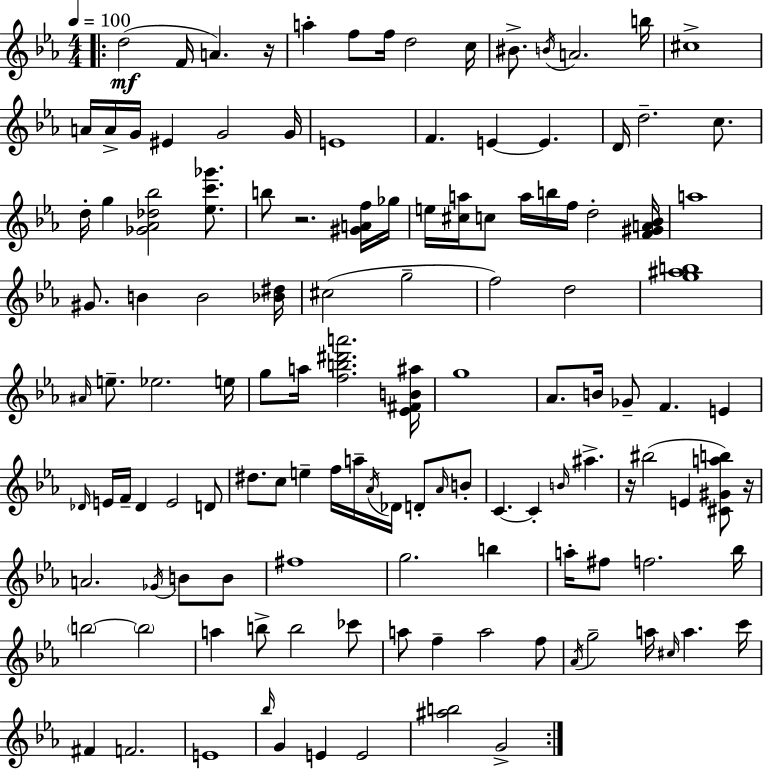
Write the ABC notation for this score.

X:1
T:
M:4/4
L:1/8
Q:1/4=100
K:Cm
|: (!mf!d4 F/2 =A3) z/2 | .=a2 f f/2 d4 c/2 | !accent!^B3/2 {/=B/2} =A6 =b/2 | !accent!^c8 |
=A/2 !accent!=A/2 G/2 ^E2 G4 G/2 | =E8 | F3 =E2- =E3 | D/2 !tenuto!d6 c3/2 |
.d/2 g2 [_GA_db]4 [ec'_g']3/2 | =b z6 [^G=Af]/2 _g/2 | =e/2 [^c=a]/2 =c =a/2 =b/2 f/2 .d4 [F^G=A_B]/2 | =a8 |
^G3/2 =B2 =B4 [_B^d]/2 | (^c4 !tenuto!g4 | f4) d4 | [g^a=b]8 |
{^A/2} !tenuto!=e3/2 _e6 =e/2 | g =a/2 [f=b^d'=a']6 [E^F=B^a]/2 | g8 | A3/2 =B/2 !tenuto!_G F3 =E2 |
{_D/2} =E/2 !tenuto!F/2 _D2 =E4 =D | ^d3/2 c !tenuto!=e2 f/2 !tenuto!=a/2 {/_A/2} _D/2 .=D {_A/2} .=B | C3- .C2 {=B/2} !accent!^a3 | z/2 (^b4 =E2 [^C^G=a=b]) z/2 |
=A6 {/_G/2} =B =B | ^f8 | g6 =b2 | .=a/2 ^f =f6 b/2 |
=b4- =b4 | =a2 !accent!=b =b4 _c' | =a !tenuto!f2 =a4 f | {/A/2} !tenuto!g4 =a/2 {^c/2} =a3 =c'/2 |
^F2 =F6 | =E8 | {b/2} G2 =E2 =E4 | [^a=b]4 !accent!G4 :|